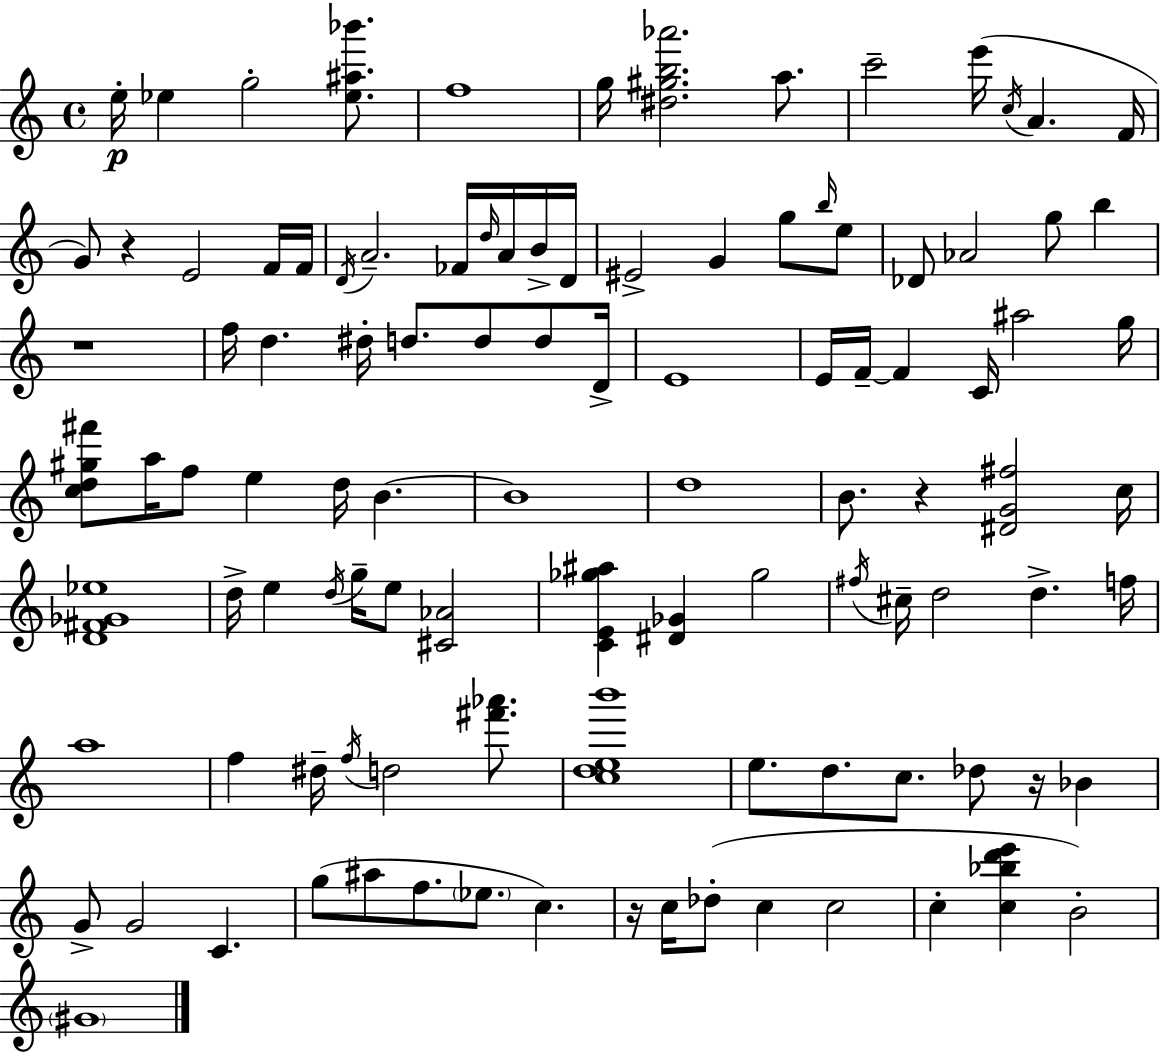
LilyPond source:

{
  \clef treble
  \time 4/4
  \defaultTimeSignature
  \key a \minor
  e''16-.\p ees''4 g''2-. <ees'' ais'' bes'''>8. | f''1 | g''16 <dis'' gis'' b'' aes'''>2. a''8. | c'''2-- e'''16( \acciaccatura { c''16 } a'4. f'16 | \break g'8) r4 e'2 f'16 f'16 | \acciaccatura { d'16 } a'2.-- fes'16 \grace { d''16 } a'16 b'16-> d'16 | eis'2-> g'4 g''8 \grace { b''16 } e''8 | des'8 aes'2 g''8 b''4 | \break r1 | f''16 d''4. dis''16-. d''8. d''8 d''8 d'16-> | e'1 | e'16 f'16--~ f'4 c'16 ais''2 g''16 | \break <c'' d'' gis'' fis'''>8 a''16 f''8 e''4 d''16 b'4.~ | b'1 | d''1 | b'8. r4 <dis' g' fis''>2 c''16 | \break <d' fis' ges' ees''>1 | d''16-> e''4 \acciaccatura { d''16 } g''16-- e''8 <cis' aes'>2 | <c' e' ges'' ais''>4 <dis' ges'>4 ges''2 | \acciaccatura { fis''16 } cis''16-- d''2 d''4.-> f''16 | \break a''1 | f''4 dis''16-- \acciaccatura { f''16 } d''2 <fis''' aes'''>8. | <c'' d'' e'' b'''>1 | e''8. d''8. c''8. des''8 r16 bes'4 | \break g'8-> g'2 c'4. | g''8( ais''8 f''8. \parenthesize ees''8. c''4.) | r16 c''16 des''8-.( c''4 c''2 | c''4-. <c'' bes'' d''' e'''>4 b'2-.) | \break \parenthesize gis'1 | \bar "|."
}